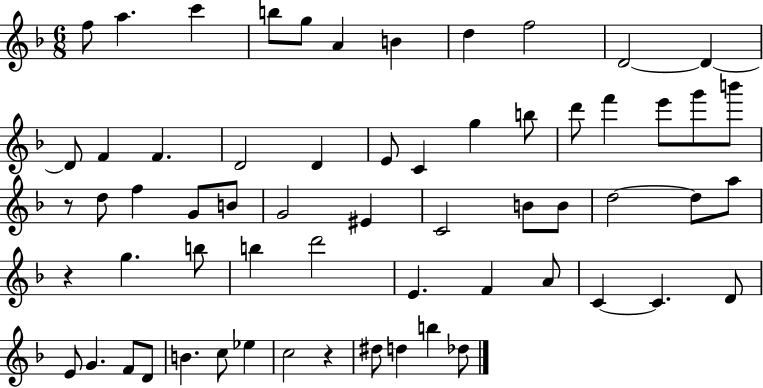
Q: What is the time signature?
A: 6/8